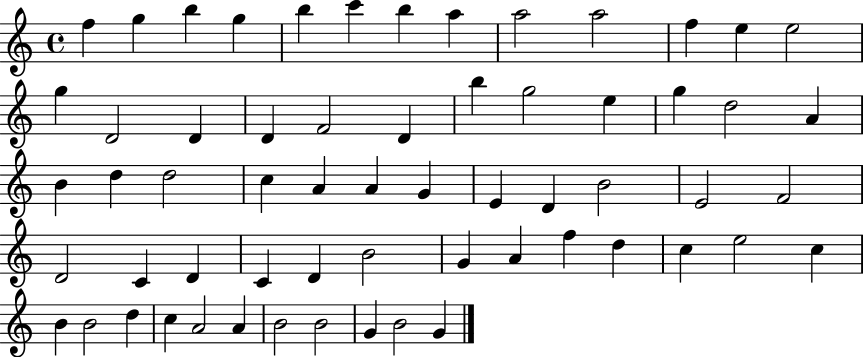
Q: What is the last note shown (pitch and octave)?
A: G4